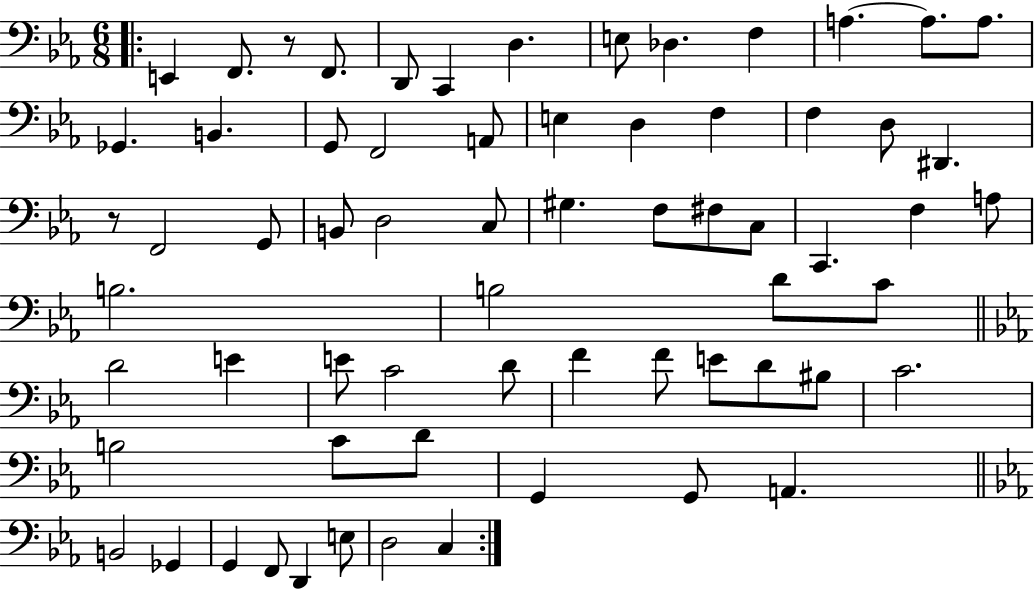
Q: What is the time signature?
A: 6/8